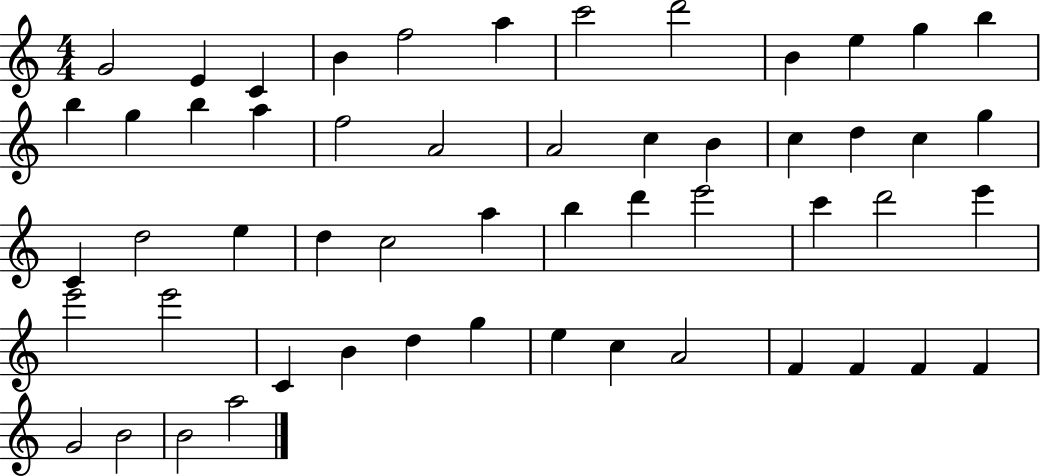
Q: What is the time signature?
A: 4/4